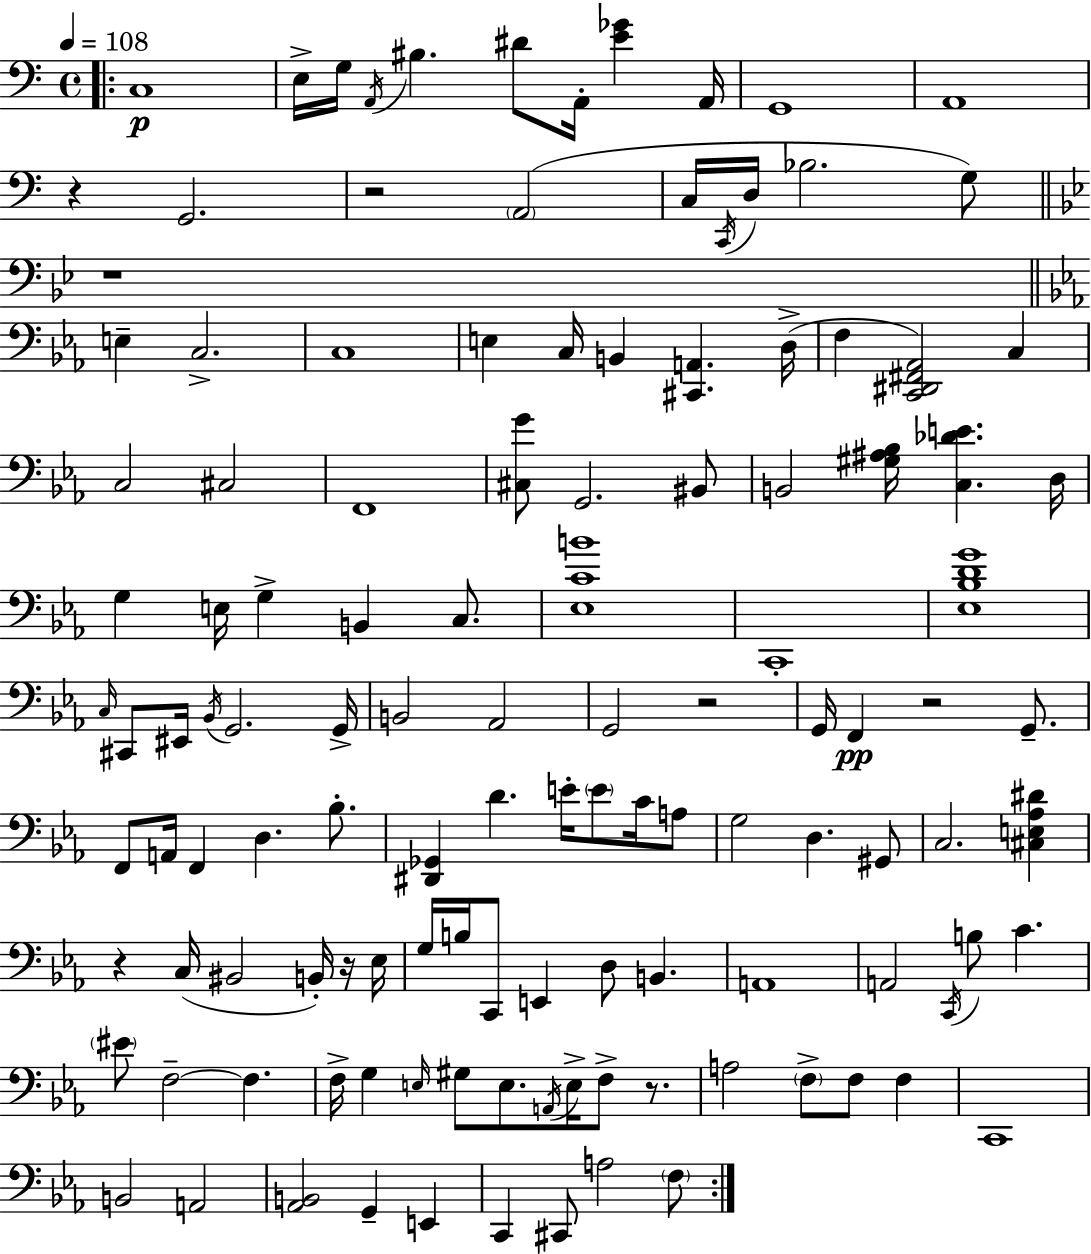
{
  \clef bass
  \time 4/4
  \defaultTimeSignature
  \key c \major
  \tempo 4 = 108
  \repeat volta 2 { \bar ".|:" c1\p | e16-> g16 \acciaccatura { a,16 } bis4. dis'8 a,16-. <e' ges'>4 a,16 | g,1 | a,1 | \break r4 g,2. | r2 \parenthesize a,2( | c16 \acciaccatura { c,16 } d16 bes2. g8) | \bar "||" \break \key bes \major r1 | \bar "||" \break \key ees \major e4-- c2.-> | c1 | e4 c16 b,4 <cis, a,>4. d16->( | f4 <c, dis, fis, aes,>2) c4 | \break c2 cis2 | f,1 | <cis g'>8 g,2. bis,8 | b,2 <gis ais bes>16 <c des' e'>4. d16 | \break g4 e16 g4-> b,4 c8. | <ees c' b'>1 | c,1-. | <ees bes d' g'>1 | \break \grace { c16 } cis,8 eis,16 \acciaccatura { bes,16 } g,2. g,16-> | b,2 aes,2 | g,2 r2 | g,16 f,4\pp r2 g,8.-- | \break f,8 a,16 f,4 d4. bes8.-. | <dis, ges,>4 d'4. e'16-. \parenthesize e'8 c'16 a8 | g2 d4. gis,8 | c2. <cis e aes dis'>4 | \break r4 c16( bis,2 b,16-.) r16 ees16 | g16 b16 c,8 e,4 d8 b,4. | a,1 | a,2 \acciaccatura { c,16 } b8 c'4. | \break \parenthesize eis'8 f2--~ f4. | f16-> g4 \grace { e16 } gis8 e8. \acciaccatura { a,16 } e16-> f8-> r8. | a2 \parenthesize f8-> f8 f4 | c,1 | \break b,2 a,2 | <aes, b,>2 g,4-- e,4 | c,4 cis,8 a2 \parenthesize f8 | }
}